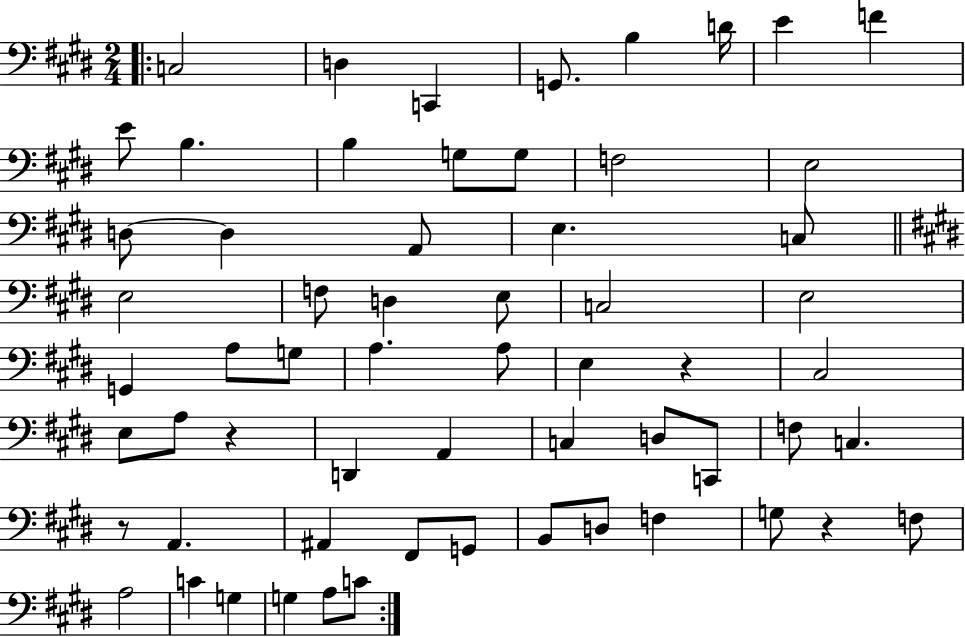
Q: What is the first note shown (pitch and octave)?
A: C3